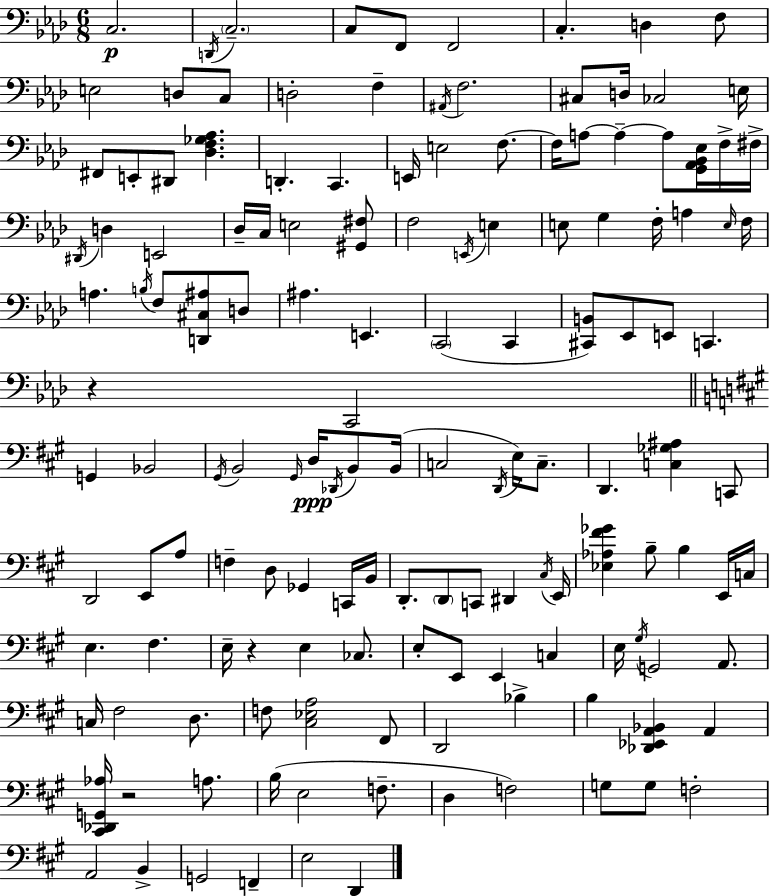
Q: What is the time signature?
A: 6/8